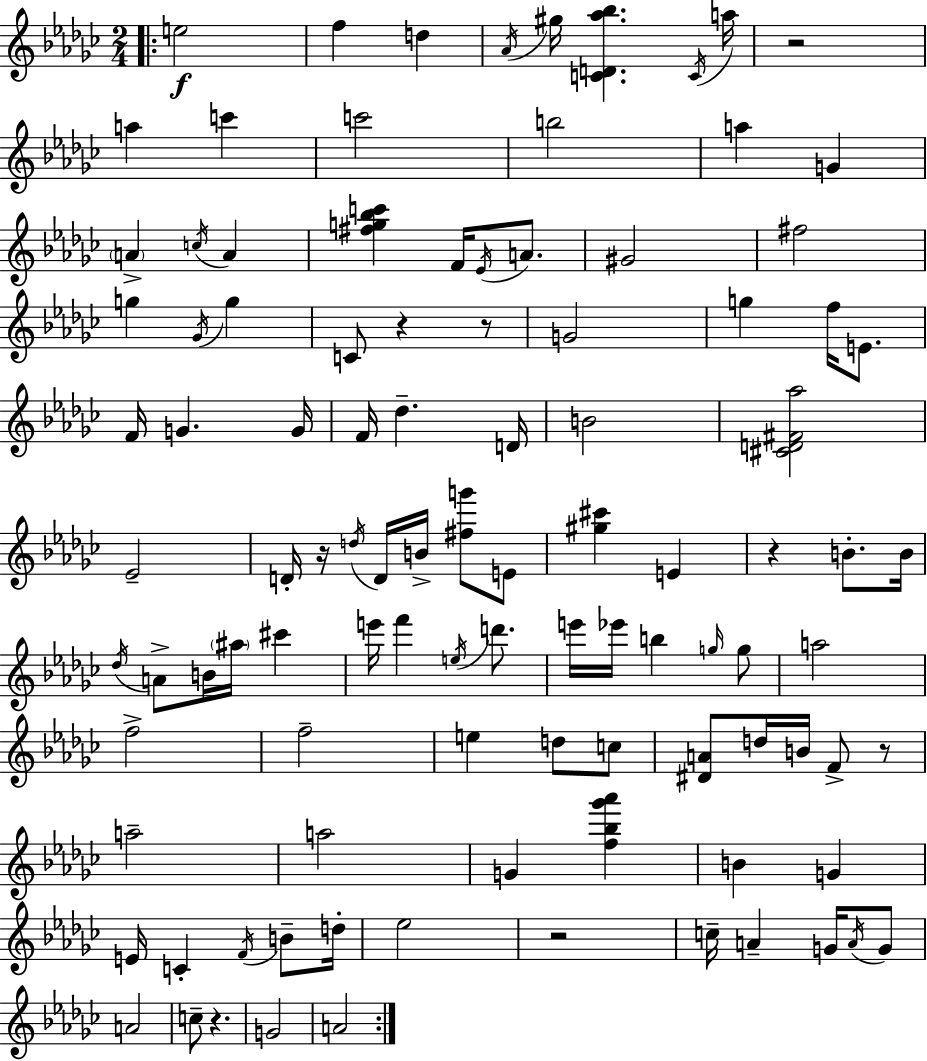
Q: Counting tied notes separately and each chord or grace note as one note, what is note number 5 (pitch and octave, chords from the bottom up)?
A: G#5